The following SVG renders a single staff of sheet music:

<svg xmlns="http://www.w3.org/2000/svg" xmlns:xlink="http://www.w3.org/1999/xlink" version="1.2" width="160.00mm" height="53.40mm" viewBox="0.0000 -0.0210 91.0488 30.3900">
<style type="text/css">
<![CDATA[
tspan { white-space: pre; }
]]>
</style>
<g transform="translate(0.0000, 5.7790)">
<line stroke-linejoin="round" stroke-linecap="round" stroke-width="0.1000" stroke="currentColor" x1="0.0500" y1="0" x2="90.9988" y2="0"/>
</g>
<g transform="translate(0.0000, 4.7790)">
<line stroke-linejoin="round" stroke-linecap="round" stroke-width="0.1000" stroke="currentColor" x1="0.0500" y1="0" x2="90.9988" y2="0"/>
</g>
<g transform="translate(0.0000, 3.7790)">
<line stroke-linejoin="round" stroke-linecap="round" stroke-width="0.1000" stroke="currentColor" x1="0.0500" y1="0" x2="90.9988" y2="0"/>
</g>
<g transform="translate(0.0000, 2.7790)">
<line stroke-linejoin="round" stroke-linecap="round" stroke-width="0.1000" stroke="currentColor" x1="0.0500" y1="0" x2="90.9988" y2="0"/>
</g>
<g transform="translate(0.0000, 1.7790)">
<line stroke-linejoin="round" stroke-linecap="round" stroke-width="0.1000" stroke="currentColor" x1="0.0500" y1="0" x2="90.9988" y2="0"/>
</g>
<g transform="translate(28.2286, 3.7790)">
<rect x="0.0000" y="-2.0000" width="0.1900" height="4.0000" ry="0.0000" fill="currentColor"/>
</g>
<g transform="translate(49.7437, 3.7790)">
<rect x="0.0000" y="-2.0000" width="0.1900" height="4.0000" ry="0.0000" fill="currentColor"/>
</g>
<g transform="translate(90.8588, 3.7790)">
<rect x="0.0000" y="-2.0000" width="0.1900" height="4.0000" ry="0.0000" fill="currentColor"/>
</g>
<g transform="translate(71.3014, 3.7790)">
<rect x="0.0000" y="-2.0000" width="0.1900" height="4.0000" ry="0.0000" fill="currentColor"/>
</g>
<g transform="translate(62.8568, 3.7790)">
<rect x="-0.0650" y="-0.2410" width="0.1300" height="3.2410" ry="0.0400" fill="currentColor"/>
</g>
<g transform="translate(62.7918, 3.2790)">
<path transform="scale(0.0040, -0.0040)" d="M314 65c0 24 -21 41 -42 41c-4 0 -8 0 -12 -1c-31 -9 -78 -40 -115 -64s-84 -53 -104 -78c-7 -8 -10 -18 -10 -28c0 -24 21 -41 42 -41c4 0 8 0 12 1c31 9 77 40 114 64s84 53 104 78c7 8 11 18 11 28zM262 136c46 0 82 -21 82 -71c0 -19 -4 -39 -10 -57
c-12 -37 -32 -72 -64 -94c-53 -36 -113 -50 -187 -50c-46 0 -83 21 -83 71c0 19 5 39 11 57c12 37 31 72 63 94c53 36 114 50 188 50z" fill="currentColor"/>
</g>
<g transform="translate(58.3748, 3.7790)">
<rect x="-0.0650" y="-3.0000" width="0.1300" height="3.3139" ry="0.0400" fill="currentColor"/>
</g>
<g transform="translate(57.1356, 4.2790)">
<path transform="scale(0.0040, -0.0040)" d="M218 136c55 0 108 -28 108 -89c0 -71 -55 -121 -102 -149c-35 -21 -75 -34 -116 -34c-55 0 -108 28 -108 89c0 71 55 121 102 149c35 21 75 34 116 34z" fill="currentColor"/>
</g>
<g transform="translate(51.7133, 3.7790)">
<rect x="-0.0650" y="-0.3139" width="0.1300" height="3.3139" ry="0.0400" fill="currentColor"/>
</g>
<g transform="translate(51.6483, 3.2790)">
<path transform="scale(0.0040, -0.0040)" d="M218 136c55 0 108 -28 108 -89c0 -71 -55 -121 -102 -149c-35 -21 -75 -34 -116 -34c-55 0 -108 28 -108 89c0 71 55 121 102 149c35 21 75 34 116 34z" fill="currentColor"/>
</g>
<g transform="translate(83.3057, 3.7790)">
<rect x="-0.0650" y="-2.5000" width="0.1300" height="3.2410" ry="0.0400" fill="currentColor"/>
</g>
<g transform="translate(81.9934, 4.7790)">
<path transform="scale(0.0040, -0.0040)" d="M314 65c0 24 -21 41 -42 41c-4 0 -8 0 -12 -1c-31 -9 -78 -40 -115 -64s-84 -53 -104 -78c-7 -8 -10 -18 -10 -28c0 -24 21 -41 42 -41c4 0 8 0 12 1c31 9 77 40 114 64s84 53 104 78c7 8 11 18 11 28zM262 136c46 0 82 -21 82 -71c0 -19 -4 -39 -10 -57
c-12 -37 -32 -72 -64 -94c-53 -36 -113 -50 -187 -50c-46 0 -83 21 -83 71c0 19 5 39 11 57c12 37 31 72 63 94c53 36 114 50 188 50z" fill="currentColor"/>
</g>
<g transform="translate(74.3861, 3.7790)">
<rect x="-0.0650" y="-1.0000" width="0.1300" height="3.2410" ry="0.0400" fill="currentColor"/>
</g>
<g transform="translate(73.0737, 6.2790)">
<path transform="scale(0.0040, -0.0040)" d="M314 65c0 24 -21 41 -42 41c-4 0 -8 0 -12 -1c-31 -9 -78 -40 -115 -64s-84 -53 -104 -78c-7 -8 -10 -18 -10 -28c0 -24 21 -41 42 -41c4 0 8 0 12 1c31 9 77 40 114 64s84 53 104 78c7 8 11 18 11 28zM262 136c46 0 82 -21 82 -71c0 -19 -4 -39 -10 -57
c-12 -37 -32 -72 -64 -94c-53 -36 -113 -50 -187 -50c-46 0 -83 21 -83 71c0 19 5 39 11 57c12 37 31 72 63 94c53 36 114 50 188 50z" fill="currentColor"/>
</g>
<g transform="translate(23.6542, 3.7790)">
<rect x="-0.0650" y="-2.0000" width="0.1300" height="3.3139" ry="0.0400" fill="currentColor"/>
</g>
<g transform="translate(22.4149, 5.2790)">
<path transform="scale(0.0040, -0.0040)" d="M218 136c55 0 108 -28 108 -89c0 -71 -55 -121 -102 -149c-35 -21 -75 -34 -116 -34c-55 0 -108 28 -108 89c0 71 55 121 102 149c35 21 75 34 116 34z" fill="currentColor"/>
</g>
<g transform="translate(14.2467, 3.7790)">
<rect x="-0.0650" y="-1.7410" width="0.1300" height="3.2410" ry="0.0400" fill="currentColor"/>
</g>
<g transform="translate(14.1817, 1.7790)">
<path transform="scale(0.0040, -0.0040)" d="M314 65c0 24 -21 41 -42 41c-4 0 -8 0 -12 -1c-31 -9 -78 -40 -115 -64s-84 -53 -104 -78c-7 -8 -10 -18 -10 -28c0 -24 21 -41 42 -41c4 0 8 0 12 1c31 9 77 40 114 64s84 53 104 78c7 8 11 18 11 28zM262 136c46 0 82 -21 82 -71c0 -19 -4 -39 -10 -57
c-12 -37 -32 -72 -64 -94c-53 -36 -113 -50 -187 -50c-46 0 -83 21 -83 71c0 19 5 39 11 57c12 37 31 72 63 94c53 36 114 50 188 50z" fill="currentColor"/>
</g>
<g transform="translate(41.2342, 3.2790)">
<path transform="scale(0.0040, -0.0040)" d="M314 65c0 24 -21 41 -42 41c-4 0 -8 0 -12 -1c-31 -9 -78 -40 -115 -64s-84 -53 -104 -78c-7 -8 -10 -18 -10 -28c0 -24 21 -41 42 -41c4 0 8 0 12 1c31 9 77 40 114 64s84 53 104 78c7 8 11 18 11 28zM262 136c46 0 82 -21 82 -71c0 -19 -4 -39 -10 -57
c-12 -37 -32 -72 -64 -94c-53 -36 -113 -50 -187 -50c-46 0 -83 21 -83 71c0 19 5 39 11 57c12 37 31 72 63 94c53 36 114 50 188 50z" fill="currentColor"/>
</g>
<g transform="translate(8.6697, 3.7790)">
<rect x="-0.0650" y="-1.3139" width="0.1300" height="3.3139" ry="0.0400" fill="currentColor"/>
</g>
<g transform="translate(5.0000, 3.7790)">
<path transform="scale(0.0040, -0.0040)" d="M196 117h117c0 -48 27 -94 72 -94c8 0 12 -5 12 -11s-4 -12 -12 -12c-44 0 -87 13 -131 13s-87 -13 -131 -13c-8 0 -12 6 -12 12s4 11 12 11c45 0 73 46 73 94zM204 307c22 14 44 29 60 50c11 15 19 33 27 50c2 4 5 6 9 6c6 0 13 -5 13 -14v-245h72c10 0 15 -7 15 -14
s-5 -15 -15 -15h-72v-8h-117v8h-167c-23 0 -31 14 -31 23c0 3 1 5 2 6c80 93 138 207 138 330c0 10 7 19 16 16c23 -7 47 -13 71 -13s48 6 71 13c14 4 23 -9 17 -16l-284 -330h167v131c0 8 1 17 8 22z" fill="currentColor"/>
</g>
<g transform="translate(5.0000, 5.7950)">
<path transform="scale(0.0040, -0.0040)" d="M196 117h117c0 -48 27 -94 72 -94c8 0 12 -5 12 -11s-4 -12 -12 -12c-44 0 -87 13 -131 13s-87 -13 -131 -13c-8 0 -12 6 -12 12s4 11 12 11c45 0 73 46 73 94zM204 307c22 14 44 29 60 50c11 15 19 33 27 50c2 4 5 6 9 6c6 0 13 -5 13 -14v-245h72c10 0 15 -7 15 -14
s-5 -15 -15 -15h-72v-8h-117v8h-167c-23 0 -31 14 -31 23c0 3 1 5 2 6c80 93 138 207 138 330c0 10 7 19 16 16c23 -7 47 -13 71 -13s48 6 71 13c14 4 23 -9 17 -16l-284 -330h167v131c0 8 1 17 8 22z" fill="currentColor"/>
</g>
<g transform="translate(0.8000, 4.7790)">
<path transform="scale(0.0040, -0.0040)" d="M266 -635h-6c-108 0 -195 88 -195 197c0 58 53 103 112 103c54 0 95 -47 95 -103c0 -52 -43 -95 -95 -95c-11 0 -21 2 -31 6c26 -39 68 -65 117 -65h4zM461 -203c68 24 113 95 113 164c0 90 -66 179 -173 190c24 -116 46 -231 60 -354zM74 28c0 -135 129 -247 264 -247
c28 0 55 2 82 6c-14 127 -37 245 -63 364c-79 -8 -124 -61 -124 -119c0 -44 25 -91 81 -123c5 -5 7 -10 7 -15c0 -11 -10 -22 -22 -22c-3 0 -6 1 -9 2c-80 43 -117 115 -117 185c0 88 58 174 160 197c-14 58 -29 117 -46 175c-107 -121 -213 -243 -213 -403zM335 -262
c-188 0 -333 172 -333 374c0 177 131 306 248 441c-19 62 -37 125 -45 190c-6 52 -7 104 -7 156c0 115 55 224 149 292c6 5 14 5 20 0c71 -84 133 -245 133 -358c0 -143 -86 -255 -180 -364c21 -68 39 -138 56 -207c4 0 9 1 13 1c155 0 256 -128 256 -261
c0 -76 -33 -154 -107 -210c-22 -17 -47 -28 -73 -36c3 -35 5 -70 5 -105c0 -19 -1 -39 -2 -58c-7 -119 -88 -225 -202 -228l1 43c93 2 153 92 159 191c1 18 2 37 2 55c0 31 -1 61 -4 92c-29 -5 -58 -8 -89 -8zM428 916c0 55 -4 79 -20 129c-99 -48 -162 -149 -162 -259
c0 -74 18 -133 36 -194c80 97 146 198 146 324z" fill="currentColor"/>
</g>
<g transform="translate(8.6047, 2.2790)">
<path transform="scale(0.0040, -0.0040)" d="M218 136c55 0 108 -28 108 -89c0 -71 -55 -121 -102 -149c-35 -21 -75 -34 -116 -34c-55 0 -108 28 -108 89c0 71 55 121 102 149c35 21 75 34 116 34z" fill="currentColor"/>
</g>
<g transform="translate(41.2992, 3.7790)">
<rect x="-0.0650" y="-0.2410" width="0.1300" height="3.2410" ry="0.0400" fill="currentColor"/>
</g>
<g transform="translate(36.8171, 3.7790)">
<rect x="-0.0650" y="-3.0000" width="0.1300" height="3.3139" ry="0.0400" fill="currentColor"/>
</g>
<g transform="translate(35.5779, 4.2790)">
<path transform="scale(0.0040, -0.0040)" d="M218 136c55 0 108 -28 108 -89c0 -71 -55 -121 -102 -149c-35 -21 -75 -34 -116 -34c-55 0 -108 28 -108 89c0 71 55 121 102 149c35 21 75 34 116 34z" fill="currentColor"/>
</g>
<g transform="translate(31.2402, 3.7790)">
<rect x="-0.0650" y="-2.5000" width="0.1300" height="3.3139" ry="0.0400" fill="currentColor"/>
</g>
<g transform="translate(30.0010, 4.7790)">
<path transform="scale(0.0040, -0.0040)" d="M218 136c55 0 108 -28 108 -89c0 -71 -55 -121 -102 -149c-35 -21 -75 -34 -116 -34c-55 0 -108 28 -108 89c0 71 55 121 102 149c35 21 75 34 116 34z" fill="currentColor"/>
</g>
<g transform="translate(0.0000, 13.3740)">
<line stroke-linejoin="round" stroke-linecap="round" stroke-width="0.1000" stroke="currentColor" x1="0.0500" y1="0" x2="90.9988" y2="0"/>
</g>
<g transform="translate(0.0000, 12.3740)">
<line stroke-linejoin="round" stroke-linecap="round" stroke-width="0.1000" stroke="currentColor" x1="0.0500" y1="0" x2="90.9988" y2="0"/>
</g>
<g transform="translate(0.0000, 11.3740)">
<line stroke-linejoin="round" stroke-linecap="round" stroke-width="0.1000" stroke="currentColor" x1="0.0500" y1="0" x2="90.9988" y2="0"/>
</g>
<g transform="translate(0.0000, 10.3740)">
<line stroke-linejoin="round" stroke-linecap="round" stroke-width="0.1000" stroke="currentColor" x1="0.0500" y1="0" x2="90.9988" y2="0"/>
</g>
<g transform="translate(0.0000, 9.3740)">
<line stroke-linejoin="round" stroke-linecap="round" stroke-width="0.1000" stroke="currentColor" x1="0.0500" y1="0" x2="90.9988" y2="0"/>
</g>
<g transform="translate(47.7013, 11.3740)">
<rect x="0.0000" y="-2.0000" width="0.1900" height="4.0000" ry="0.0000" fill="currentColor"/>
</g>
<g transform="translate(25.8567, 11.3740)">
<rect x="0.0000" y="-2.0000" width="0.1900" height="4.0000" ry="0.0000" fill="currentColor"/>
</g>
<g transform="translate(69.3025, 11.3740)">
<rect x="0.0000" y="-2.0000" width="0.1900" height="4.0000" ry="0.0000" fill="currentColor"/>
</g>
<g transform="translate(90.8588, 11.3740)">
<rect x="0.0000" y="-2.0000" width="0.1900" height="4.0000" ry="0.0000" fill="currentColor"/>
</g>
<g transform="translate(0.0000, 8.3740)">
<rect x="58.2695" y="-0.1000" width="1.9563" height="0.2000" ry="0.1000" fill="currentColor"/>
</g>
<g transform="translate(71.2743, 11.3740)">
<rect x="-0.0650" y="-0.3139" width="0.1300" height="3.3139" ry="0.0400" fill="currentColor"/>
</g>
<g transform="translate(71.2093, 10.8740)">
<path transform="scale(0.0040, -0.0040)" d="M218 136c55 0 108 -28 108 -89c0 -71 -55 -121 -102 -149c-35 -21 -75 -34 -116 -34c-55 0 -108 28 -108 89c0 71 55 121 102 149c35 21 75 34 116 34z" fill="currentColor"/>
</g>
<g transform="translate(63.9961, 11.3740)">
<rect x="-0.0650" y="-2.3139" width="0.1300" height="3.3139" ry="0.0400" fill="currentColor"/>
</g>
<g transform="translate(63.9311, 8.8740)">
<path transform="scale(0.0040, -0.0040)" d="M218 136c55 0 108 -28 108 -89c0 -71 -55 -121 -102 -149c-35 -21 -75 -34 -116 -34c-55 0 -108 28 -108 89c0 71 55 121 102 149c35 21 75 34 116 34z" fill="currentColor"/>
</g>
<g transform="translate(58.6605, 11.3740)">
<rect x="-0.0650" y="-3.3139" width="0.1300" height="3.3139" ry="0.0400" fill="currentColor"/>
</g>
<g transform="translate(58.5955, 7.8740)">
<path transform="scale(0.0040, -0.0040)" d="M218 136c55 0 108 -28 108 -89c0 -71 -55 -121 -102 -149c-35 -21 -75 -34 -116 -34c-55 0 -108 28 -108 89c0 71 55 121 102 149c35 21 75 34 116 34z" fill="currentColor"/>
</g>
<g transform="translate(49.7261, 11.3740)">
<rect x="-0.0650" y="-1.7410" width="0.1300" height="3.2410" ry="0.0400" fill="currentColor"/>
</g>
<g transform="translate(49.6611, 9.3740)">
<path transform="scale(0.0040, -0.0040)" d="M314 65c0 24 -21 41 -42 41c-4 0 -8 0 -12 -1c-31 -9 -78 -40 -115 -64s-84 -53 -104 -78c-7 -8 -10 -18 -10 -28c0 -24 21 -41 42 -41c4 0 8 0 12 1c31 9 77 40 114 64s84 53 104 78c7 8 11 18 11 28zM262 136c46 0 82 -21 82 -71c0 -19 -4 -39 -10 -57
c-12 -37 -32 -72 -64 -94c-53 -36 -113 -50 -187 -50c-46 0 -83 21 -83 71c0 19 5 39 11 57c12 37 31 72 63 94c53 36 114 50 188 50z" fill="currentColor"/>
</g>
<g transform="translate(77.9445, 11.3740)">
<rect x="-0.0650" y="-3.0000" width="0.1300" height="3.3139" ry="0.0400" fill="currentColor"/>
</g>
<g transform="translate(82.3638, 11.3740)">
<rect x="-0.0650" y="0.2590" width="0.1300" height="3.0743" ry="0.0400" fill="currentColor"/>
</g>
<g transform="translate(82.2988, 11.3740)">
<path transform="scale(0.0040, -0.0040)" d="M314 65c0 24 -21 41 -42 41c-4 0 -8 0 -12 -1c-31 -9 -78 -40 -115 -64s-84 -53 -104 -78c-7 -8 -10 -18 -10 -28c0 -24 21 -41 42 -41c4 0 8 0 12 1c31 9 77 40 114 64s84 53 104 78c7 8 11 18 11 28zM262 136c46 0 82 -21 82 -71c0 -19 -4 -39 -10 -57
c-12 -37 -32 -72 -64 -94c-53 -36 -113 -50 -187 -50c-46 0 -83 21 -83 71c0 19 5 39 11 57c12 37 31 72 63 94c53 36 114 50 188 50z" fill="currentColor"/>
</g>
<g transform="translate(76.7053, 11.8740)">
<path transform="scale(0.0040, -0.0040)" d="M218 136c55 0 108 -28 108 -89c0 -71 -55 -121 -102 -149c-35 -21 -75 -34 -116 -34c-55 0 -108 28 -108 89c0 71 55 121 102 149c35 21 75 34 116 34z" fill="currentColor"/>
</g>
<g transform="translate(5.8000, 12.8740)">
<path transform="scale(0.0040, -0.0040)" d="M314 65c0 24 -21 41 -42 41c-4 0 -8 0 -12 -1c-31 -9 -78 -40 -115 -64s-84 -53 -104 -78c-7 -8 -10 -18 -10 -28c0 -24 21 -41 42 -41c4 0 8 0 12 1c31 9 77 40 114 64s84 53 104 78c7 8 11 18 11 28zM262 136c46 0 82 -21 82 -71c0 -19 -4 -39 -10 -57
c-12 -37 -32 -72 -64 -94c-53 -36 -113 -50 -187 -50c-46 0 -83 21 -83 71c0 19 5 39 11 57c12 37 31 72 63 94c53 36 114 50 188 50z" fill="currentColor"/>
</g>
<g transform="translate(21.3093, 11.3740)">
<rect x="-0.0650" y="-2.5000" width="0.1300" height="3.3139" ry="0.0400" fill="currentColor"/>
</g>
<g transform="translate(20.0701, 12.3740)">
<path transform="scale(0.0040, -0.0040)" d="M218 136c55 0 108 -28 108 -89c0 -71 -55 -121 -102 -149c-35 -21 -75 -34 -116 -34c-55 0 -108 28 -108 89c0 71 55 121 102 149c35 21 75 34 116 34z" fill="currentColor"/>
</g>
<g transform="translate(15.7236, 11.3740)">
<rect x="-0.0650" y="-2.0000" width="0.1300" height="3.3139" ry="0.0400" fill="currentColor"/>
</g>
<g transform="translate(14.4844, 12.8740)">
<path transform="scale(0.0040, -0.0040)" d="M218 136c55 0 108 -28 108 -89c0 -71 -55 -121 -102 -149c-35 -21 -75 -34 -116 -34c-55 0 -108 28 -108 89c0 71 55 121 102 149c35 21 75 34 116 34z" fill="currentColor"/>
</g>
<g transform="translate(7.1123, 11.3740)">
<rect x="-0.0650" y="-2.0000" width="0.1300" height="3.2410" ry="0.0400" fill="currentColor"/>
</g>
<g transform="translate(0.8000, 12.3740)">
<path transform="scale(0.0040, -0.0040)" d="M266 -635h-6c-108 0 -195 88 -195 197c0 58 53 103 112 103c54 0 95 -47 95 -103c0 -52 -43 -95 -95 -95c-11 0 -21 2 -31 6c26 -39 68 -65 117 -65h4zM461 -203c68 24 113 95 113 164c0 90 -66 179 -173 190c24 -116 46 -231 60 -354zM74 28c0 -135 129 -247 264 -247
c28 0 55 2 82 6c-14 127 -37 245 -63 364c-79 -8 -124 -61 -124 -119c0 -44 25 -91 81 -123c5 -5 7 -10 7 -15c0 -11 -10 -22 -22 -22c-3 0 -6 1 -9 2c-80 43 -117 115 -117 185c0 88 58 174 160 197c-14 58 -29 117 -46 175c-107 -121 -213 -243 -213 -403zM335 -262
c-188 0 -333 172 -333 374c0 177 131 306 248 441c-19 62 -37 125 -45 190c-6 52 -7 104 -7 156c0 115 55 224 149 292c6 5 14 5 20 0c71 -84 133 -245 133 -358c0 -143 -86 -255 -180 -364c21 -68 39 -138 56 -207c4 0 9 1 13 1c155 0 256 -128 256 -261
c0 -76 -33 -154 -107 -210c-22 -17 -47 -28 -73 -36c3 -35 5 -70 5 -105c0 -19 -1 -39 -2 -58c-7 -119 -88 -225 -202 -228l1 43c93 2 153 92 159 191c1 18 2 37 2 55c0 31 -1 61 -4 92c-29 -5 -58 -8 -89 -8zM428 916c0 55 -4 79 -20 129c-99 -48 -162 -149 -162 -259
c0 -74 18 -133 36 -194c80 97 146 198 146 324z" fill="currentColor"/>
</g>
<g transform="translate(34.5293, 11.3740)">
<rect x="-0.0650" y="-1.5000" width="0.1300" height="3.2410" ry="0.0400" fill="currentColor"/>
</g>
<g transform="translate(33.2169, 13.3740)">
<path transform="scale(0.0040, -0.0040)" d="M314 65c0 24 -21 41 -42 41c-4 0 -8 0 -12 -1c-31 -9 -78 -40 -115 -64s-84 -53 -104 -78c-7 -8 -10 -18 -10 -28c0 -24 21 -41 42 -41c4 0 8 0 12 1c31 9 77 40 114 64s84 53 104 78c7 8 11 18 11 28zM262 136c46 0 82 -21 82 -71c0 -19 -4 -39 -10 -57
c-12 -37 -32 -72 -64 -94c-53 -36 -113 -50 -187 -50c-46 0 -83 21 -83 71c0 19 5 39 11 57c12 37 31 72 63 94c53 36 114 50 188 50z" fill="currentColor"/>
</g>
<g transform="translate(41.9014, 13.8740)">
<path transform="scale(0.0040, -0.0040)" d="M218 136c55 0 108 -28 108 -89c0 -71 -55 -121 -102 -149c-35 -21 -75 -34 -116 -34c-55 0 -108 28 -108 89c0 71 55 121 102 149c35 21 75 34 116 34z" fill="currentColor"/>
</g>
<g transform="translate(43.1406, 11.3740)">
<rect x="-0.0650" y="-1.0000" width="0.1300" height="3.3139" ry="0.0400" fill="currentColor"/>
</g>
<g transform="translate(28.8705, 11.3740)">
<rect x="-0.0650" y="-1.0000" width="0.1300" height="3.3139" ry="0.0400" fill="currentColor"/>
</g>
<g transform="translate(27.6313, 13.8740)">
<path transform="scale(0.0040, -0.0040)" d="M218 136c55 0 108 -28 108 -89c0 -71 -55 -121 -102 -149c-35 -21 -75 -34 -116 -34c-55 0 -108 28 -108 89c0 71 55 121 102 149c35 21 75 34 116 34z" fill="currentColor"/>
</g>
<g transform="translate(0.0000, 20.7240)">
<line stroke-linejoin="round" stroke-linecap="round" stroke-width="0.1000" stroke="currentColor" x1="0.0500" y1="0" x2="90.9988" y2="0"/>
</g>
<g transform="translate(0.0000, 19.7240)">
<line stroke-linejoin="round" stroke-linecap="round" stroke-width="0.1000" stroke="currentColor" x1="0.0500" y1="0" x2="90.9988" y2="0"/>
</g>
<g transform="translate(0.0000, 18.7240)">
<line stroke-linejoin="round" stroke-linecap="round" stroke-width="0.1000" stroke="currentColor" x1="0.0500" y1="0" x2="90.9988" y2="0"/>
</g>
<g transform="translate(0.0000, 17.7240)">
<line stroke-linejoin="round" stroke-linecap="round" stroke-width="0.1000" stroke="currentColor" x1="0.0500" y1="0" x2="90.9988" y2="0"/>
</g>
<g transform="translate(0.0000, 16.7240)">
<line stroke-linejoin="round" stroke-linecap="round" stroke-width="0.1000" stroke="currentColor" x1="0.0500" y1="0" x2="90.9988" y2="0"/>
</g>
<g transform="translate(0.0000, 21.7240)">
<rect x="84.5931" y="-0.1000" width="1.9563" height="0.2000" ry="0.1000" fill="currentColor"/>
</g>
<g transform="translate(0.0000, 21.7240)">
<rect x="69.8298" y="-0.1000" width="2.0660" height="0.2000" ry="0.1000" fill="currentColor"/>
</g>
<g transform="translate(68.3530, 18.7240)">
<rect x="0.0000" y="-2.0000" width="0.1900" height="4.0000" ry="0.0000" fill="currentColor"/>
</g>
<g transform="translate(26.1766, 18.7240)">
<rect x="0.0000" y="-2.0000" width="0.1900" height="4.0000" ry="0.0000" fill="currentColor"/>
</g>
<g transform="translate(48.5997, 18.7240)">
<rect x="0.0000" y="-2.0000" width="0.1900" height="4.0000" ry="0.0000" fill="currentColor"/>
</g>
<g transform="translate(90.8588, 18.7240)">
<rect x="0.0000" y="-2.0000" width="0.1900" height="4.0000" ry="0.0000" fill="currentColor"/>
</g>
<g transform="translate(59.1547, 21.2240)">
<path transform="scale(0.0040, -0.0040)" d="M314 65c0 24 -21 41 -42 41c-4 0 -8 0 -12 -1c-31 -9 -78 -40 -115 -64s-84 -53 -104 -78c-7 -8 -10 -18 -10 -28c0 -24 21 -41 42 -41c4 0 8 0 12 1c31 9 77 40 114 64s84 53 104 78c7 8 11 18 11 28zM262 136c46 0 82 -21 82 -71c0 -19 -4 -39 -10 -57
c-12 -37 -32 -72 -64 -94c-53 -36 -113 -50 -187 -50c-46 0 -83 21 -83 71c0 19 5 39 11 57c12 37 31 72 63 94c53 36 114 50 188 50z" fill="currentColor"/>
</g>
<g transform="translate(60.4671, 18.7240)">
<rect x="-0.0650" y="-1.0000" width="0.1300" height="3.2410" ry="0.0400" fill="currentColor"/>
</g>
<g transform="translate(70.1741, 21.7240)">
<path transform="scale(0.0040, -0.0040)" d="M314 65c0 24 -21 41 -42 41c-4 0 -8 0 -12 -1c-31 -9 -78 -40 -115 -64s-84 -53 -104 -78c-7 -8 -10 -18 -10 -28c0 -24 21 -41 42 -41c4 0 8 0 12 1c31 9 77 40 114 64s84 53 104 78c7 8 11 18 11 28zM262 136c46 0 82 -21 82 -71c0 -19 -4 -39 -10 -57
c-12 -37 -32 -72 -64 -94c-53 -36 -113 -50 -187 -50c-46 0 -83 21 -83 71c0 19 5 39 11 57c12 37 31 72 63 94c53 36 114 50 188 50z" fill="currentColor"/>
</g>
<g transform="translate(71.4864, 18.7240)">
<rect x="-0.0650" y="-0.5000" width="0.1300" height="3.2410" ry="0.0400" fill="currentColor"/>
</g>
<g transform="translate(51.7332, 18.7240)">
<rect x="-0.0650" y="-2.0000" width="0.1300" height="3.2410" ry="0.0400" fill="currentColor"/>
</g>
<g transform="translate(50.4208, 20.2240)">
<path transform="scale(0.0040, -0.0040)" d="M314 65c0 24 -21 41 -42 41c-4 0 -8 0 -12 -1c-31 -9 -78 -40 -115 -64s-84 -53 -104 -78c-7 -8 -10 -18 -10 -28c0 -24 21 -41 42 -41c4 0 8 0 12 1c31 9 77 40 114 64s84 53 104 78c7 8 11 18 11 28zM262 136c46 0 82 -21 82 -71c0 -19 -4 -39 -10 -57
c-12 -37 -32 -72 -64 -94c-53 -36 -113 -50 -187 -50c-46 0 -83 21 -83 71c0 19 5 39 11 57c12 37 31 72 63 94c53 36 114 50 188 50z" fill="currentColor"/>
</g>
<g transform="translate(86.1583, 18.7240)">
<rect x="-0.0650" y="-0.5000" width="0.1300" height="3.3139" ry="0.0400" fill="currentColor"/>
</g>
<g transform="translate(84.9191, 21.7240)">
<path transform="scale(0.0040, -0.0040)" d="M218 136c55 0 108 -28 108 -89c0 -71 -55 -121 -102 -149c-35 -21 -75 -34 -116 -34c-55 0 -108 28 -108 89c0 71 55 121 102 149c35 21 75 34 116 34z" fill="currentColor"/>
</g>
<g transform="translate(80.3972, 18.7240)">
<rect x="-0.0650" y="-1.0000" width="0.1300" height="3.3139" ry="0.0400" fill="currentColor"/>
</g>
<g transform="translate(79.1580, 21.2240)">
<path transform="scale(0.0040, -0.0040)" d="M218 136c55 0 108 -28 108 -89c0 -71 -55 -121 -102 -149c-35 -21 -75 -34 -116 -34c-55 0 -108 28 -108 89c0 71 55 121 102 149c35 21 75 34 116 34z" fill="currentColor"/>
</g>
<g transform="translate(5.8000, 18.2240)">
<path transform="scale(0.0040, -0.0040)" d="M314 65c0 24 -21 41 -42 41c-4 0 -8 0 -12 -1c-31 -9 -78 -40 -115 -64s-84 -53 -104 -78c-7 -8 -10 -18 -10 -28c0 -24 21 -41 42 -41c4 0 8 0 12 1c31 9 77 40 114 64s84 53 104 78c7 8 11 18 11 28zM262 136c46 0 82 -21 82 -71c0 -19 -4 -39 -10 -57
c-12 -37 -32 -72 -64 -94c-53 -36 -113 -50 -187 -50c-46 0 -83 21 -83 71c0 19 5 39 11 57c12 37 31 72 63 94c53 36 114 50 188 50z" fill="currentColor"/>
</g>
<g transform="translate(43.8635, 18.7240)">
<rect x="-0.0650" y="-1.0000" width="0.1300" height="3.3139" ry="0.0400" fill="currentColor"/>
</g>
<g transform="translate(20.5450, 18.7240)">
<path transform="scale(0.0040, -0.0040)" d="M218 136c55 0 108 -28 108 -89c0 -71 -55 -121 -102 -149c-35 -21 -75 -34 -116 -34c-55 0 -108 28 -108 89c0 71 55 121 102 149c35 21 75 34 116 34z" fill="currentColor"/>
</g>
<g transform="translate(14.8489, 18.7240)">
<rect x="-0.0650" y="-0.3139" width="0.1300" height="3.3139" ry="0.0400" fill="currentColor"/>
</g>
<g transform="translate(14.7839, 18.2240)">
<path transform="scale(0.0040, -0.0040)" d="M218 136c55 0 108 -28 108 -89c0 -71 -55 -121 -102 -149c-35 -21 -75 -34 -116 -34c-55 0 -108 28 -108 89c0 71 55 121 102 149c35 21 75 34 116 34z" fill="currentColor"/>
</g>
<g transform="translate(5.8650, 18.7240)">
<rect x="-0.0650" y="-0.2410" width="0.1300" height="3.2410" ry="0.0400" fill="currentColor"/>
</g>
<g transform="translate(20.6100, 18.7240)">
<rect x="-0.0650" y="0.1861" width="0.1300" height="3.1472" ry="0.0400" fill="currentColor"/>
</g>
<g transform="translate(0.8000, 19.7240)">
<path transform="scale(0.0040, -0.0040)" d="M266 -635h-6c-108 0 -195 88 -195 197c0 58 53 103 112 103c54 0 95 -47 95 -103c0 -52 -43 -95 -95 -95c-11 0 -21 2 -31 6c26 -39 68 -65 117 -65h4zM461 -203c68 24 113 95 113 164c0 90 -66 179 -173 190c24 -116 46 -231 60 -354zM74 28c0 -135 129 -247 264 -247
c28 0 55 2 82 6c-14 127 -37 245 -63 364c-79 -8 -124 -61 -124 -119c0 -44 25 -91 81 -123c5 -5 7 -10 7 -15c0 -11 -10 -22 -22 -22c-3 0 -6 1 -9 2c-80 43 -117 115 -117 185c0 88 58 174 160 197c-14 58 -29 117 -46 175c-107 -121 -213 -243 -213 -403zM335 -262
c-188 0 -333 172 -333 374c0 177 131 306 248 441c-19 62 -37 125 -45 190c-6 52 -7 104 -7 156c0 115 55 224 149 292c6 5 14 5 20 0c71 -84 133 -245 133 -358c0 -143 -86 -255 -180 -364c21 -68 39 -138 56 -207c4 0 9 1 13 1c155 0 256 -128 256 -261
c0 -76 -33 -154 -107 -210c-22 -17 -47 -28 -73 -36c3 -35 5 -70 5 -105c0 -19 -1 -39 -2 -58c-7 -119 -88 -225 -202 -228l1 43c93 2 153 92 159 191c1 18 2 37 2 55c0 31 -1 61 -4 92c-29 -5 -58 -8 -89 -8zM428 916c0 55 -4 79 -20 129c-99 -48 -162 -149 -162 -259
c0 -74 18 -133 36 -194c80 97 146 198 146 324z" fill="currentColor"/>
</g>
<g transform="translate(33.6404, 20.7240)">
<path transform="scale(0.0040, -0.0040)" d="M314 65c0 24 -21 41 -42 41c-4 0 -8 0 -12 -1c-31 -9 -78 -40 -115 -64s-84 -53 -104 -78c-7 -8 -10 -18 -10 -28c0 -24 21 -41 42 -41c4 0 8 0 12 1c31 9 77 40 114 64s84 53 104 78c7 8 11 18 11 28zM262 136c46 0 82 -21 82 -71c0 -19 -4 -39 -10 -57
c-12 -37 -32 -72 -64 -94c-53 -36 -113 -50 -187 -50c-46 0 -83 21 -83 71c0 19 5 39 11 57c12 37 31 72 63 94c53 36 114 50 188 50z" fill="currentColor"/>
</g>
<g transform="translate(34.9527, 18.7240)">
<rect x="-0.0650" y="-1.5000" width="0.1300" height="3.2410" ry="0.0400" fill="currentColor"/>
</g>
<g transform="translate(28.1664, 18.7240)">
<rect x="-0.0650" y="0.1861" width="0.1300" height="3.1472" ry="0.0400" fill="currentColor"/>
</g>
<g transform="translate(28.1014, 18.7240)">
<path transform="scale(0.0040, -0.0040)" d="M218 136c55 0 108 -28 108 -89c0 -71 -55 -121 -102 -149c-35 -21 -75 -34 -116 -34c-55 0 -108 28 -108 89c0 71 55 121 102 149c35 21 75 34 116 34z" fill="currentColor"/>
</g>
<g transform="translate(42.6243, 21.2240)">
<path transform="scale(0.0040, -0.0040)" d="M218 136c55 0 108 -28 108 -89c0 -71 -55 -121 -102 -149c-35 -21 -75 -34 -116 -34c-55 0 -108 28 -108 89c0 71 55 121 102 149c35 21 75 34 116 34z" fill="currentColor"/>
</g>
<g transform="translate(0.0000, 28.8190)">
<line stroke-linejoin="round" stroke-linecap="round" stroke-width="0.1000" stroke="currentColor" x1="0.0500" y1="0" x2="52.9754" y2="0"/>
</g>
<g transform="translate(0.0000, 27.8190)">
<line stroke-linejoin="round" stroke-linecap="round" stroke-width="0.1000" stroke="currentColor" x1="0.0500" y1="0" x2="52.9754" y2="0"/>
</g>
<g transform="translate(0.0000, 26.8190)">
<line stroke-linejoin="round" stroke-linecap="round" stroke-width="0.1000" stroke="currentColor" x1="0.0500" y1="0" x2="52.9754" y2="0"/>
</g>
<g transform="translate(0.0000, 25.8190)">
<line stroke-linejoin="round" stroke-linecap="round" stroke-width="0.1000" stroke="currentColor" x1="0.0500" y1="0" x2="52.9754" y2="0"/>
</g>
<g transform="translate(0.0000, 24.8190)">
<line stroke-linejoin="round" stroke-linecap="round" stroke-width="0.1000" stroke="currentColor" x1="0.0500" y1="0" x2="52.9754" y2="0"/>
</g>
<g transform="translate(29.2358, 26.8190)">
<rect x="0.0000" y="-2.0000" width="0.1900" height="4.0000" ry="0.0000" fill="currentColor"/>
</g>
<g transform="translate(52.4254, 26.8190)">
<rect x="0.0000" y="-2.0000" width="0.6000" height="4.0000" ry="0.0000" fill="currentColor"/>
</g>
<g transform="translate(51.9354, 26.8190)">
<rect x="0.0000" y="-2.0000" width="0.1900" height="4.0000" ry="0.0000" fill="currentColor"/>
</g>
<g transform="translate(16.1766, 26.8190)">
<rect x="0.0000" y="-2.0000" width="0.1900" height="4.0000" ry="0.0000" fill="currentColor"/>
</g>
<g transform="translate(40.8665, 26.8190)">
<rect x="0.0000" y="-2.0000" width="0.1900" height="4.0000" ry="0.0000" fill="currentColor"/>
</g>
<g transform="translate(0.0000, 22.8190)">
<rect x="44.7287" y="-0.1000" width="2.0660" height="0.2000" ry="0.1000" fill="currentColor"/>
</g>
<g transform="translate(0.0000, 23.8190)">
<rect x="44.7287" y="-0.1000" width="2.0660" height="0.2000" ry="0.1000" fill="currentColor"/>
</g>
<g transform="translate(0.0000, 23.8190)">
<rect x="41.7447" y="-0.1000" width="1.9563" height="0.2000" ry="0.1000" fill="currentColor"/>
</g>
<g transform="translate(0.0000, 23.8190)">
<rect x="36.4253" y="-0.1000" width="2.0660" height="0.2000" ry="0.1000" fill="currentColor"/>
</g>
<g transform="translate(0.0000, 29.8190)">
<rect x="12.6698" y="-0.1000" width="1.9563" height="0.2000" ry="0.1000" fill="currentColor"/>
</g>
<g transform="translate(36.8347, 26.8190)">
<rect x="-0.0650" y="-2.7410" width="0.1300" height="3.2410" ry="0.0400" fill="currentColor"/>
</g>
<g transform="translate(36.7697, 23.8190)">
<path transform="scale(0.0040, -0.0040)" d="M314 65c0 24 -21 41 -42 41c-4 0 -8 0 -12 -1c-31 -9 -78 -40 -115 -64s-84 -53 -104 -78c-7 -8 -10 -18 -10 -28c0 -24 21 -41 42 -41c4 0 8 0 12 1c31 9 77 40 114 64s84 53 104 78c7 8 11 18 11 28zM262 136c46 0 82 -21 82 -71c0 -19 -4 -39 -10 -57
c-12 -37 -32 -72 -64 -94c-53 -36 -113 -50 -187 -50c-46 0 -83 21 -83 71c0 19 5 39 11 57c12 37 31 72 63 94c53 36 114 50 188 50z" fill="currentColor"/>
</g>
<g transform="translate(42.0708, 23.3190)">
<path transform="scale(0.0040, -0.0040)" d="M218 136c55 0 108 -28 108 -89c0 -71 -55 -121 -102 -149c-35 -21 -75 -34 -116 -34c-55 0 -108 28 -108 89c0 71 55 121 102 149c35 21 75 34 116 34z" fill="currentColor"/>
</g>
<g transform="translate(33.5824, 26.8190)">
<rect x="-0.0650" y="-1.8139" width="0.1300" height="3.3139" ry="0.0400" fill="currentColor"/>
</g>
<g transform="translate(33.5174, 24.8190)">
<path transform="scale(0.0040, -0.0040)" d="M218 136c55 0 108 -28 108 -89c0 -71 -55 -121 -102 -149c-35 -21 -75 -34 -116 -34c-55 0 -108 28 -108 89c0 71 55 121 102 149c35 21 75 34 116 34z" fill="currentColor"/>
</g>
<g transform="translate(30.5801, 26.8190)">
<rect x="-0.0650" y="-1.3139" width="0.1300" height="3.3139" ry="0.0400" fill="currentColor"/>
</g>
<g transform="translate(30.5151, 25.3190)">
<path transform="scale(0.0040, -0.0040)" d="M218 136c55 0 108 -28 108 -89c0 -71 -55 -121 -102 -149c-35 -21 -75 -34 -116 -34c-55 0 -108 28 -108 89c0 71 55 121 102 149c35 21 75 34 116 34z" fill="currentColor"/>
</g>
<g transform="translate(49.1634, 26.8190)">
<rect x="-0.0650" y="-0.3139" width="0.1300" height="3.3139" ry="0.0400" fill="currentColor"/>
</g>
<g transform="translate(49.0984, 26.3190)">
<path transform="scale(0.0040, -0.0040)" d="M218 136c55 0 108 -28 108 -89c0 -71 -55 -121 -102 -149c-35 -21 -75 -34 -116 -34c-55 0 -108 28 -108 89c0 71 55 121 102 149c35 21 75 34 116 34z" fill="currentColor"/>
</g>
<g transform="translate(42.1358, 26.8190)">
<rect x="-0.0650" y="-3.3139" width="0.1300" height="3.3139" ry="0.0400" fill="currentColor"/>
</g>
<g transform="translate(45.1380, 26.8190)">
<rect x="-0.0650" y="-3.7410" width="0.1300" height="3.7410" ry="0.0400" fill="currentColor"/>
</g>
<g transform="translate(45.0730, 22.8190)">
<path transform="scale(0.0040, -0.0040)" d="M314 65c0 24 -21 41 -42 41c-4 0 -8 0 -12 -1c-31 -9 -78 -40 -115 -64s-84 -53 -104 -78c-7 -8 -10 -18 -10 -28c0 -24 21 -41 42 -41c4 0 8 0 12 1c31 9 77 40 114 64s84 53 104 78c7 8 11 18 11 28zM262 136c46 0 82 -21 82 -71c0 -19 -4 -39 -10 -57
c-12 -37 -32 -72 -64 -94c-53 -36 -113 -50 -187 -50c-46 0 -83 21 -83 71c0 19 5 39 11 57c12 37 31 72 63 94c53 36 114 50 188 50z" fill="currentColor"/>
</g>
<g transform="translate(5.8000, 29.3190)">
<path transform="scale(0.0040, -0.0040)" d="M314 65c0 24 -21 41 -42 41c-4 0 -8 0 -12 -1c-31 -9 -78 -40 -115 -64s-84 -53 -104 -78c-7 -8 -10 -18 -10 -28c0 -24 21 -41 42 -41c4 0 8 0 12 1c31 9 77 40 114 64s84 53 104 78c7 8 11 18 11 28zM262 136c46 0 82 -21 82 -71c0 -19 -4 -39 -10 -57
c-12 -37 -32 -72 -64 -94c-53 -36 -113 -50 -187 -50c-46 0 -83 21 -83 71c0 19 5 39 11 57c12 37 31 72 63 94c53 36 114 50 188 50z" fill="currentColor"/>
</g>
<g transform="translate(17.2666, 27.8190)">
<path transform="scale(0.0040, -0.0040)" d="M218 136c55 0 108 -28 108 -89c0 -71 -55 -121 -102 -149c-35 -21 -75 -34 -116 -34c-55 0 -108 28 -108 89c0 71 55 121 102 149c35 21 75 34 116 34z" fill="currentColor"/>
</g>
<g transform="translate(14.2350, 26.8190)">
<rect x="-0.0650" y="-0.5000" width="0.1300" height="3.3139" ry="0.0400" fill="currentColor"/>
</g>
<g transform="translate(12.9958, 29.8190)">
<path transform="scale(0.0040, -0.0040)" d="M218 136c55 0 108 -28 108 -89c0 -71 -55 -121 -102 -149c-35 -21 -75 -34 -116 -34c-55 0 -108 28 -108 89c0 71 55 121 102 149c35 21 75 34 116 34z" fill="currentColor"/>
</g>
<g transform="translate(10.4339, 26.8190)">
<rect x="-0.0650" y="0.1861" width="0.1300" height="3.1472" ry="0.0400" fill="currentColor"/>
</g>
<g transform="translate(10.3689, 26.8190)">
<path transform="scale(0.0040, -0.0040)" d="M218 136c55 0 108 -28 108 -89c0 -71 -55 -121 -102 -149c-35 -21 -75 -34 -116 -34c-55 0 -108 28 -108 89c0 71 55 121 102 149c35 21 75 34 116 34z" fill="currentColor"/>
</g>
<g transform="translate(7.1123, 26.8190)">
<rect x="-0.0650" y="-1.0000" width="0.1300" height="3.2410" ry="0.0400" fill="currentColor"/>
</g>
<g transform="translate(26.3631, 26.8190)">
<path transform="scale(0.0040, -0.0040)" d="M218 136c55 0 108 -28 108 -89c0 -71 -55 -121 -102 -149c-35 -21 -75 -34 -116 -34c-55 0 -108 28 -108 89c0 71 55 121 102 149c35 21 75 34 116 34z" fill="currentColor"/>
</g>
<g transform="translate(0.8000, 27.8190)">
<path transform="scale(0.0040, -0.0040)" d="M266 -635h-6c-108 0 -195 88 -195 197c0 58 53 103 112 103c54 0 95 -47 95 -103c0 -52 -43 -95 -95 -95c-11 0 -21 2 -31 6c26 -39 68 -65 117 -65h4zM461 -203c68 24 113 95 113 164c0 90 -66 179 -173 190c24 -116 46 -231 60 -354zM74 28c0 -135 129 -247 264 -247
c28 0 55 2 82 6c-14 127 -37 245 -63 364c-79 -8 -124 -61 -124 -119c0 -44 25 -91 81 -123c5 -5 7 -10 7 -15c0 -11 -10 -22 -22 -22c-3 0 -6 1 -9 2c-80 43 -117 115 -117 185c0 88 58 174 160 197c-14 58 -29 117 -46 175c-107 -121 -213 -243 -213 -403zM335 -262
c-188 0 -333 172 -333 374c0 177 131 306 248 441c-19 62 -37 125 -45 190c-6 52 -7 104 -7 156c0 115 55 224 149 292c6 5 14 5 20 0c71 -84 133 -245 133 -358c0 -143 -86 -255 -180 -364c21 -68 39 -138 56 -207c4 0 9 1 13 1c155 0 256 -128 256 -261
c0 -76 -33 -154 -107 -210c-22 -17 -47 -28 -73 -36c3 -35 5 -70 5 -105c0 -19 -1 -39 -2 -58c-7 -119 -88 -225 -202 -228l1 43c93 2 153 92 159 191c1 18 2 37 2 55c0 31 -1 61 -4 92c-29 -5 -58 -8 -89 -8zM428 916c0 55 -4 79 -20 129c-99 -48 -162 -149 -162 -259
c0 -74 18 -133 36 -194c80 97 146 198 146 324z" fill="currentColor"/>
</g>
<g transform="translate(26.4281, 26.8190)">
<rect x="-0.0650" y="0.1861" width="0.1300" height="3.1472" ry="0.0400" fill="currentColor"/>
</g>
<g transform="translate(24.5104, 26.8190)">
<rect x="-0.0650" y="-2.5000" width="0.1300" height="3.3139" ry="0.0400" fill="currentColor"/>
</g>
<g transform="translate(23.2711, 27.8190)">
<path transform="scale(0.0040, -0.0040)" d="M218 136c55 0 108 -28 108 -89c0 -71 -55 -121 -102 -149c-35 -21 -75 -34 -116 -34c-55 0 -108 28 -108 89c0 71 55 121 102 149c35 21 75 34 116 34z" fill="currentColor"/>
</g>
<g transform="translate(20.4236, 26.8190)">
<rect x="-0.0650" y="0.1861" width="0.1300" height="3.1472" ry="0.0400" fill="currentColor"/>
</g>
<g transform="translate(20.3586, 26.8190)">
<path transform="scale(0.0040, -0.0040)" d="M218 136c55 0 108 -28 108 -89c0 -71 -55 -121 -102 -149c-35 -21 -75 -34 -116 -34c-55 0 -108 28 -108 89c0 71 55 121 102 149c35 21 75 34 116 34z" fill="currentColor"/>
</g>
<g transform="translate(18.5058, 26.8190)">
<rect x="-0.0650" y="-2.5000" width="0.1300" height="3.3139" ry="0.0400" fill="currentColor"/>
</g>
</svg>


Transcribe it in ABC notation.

X:1
T:
M:4/4
L:1/8
K:C
e2 f4 F2 | G2 A2 c4 | c2 A2 c4 | D4 G4 |
F4 F2 G2 | D2 E4 D2 | f4 b2 g2 | c2 A2 B4 |
c4 c2 B2 | B2 E4 D2 | F4 D4 | C4 D2 C2 |
D4 B2 C2 | G2 B2 G2 B2 | e2 f2 a4 | b2 c'4 c2 |]